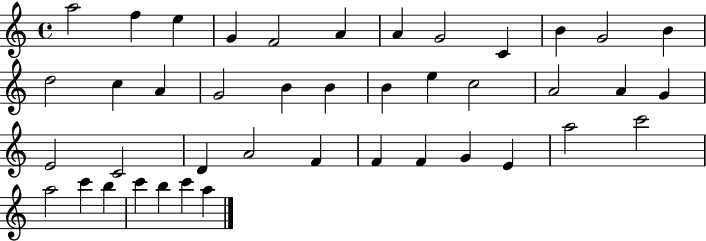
{
  \clef treble
  \time 4/4
  \defaultTimeSignature
  \key c \major
  a''2 f''4 e''4 | g'4 f'2 a'4 | a'4 g'2 c'4 | b'4 g'2 b'4 | \break d''2 c''4 a'4 | g'2 b'4 b'4 | b'4 e''4 c''2 | a'2 a'4 g'4 | \break e'2 c'2 | d'4 a'2 f'4 | f'4 f'4 g'4 e'4 | a''2 c'''2 | \break a''2 c'''4 b''4 | c'''4 b''4 c'''4 a''4 | \bar "|."
}